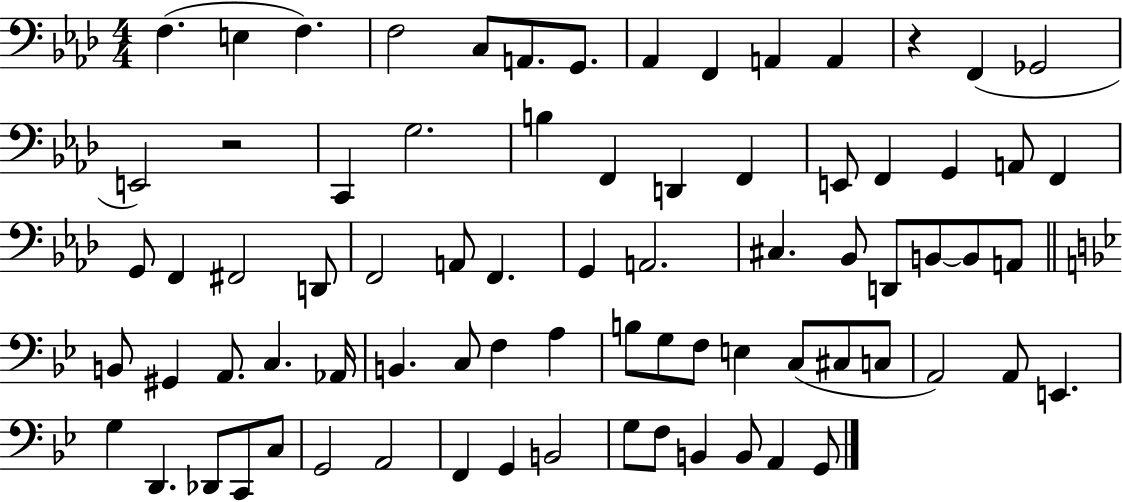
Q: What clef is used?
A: bass